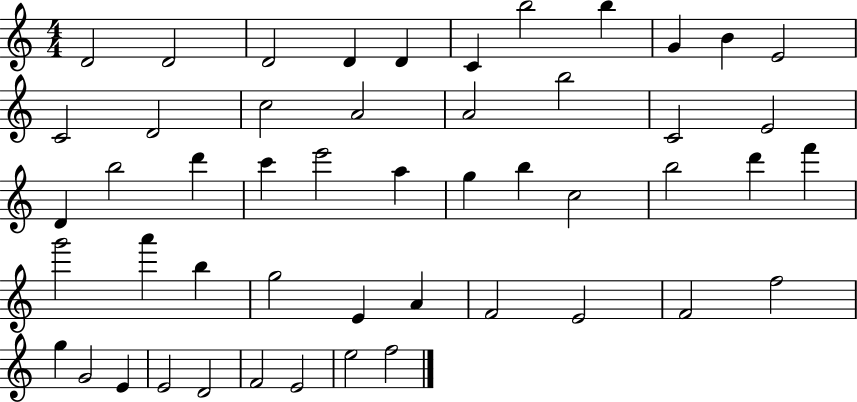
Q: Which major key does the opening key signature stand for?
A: C major